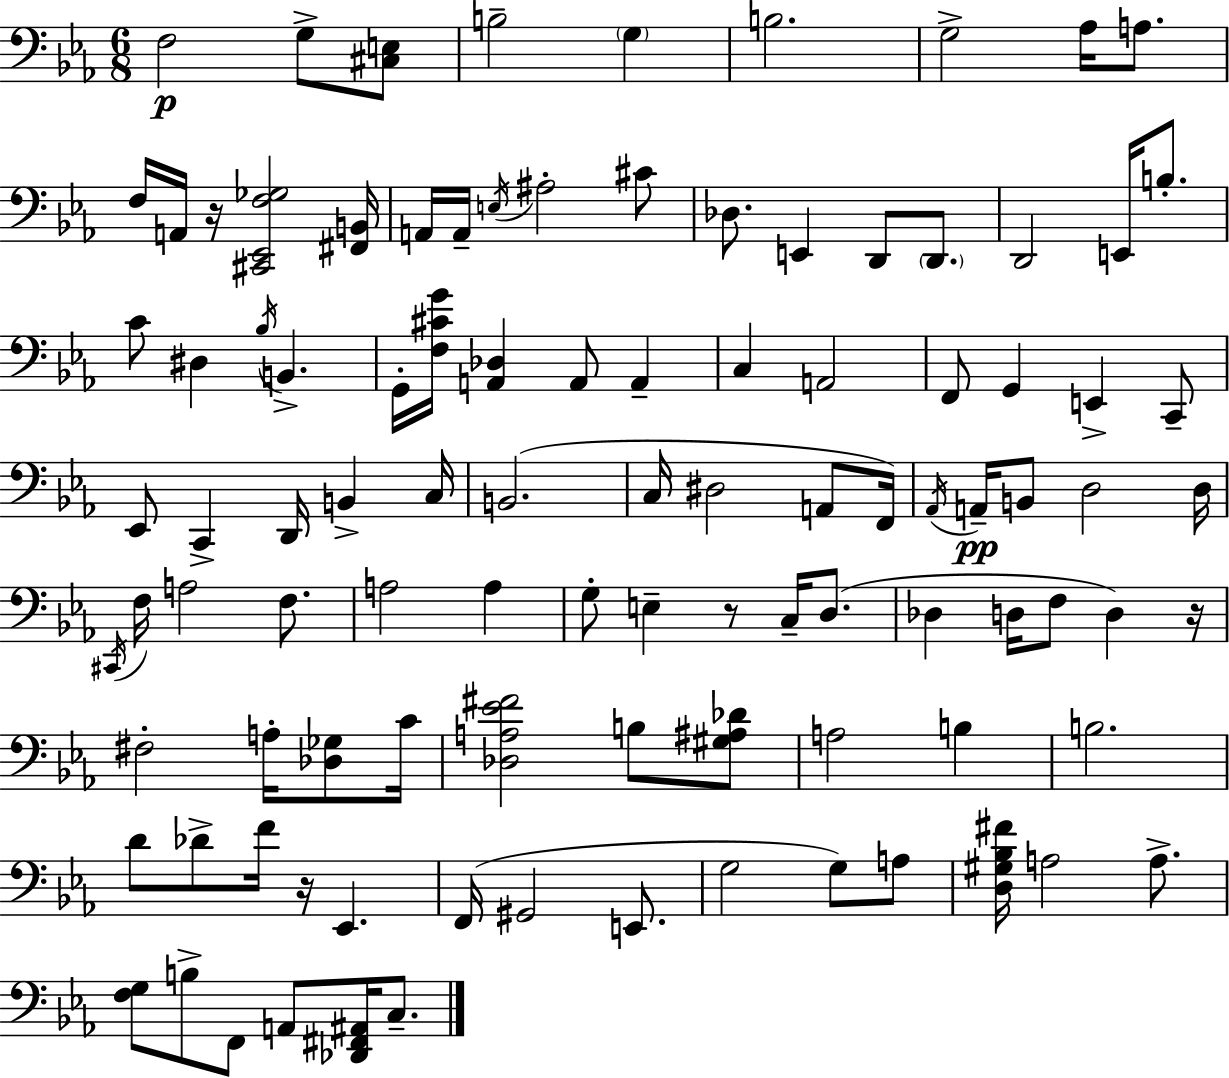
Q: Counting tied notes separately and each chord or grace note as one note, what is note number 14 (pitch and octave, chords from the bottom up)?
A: A2